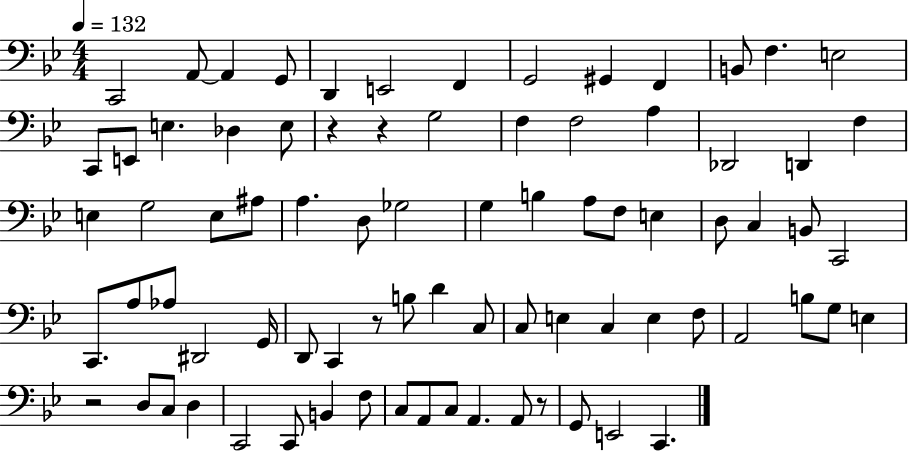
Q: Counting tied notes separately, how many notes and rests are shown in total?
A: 80